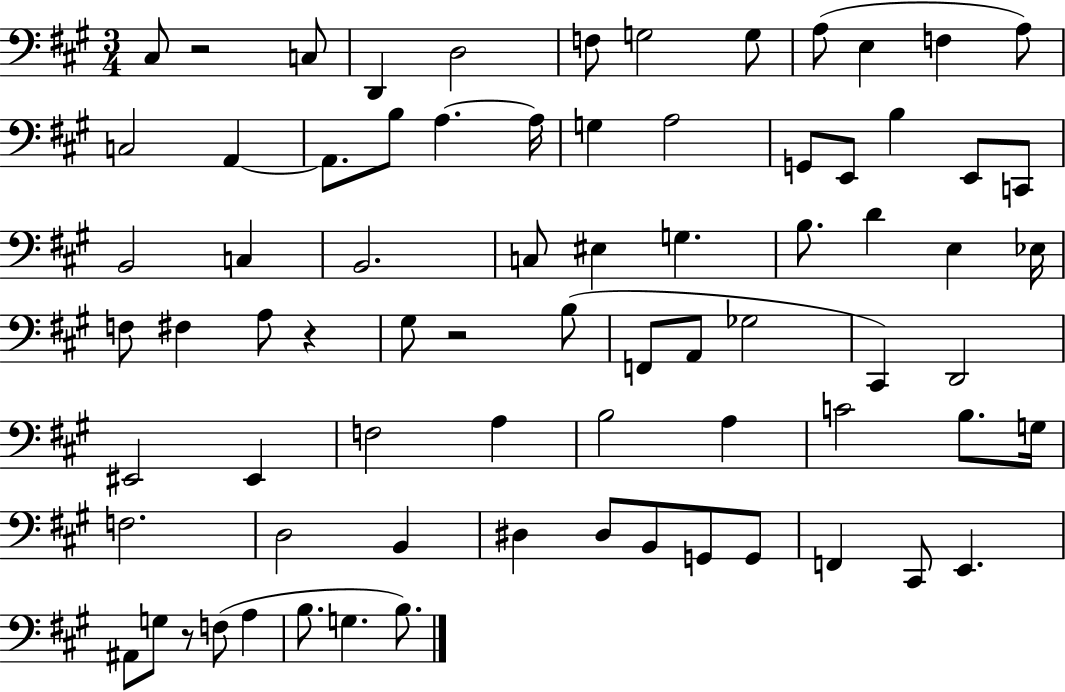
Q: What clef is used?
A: bass